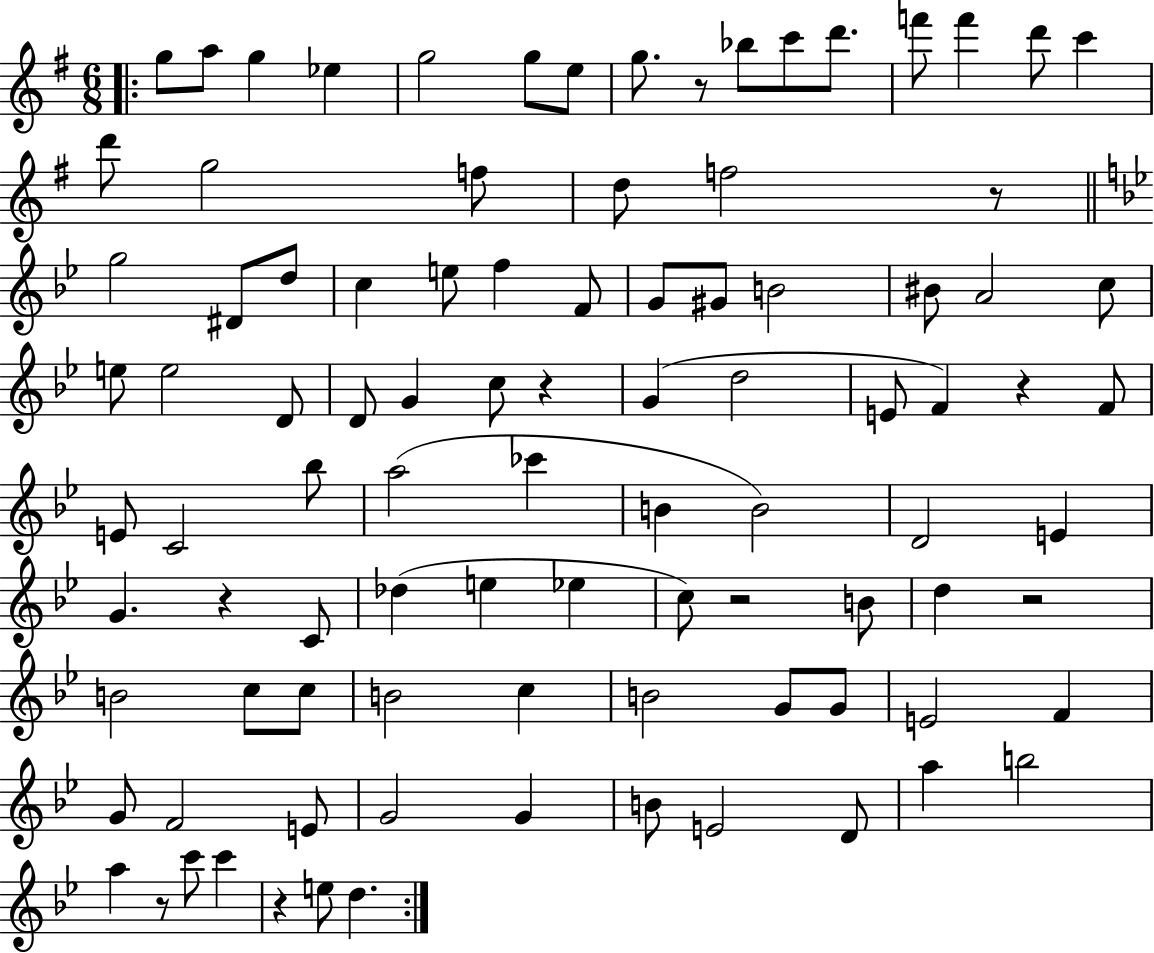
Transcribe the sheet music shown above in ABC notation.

X:1
T:
M:6/8
L:1/8
K:G
|: g a g2 _e2 | g4 g e | g3/2 z _b c' d'3/2 | =f' =f'2 d' c'2 |
d' g4 =f | d =f4 z ||
K:Bb
g4 ^D =d | c2 =e f2 F | G ^G =B4 | ^B A4 c |
=e =e4 D | D G2 c z2 | (G2 d4 | =E F2) z2 F |
=E C4 b | (a4 _c'2 | =B2 =B4) | D4 =E2 |
G3 z2 C | (_d2 =e2 _e2 | c) z4 =B | d2 z4 |
=B4 c c | =B4 c2 | =B4 G G | =E4 F2 |
G F4 =E | G4 G2 | =B =E4 D | a2 =b4 |
a2 z c' c'2 | z2 =e d3 :|